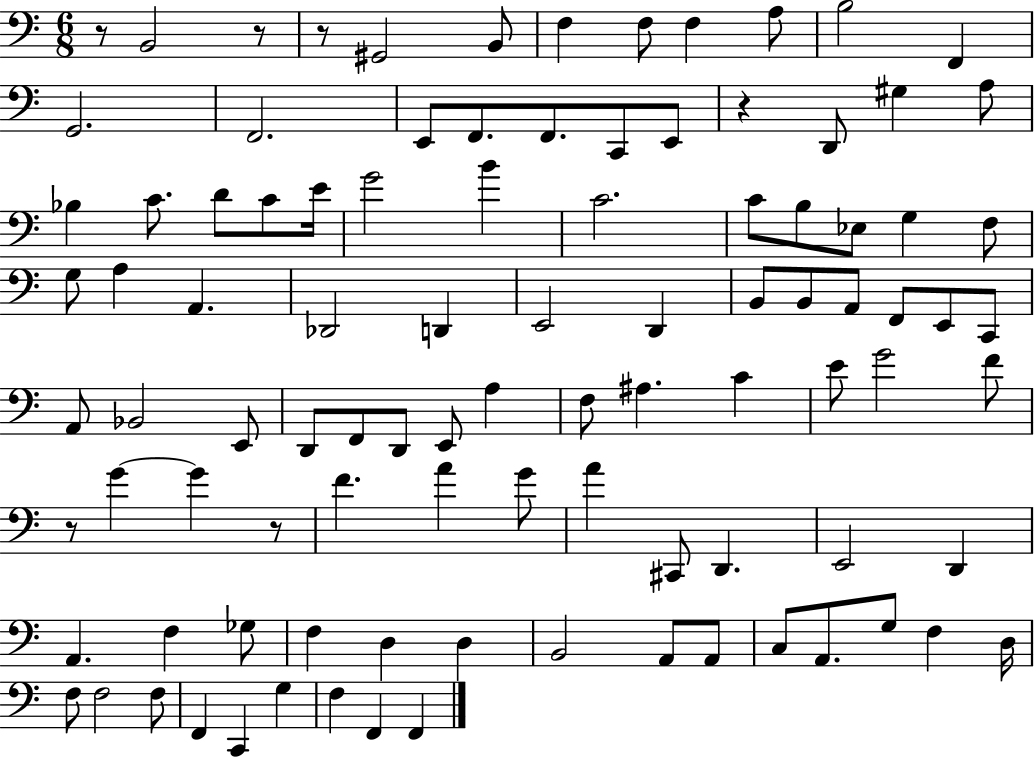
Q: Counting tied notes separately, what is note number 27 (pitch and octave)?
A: C4